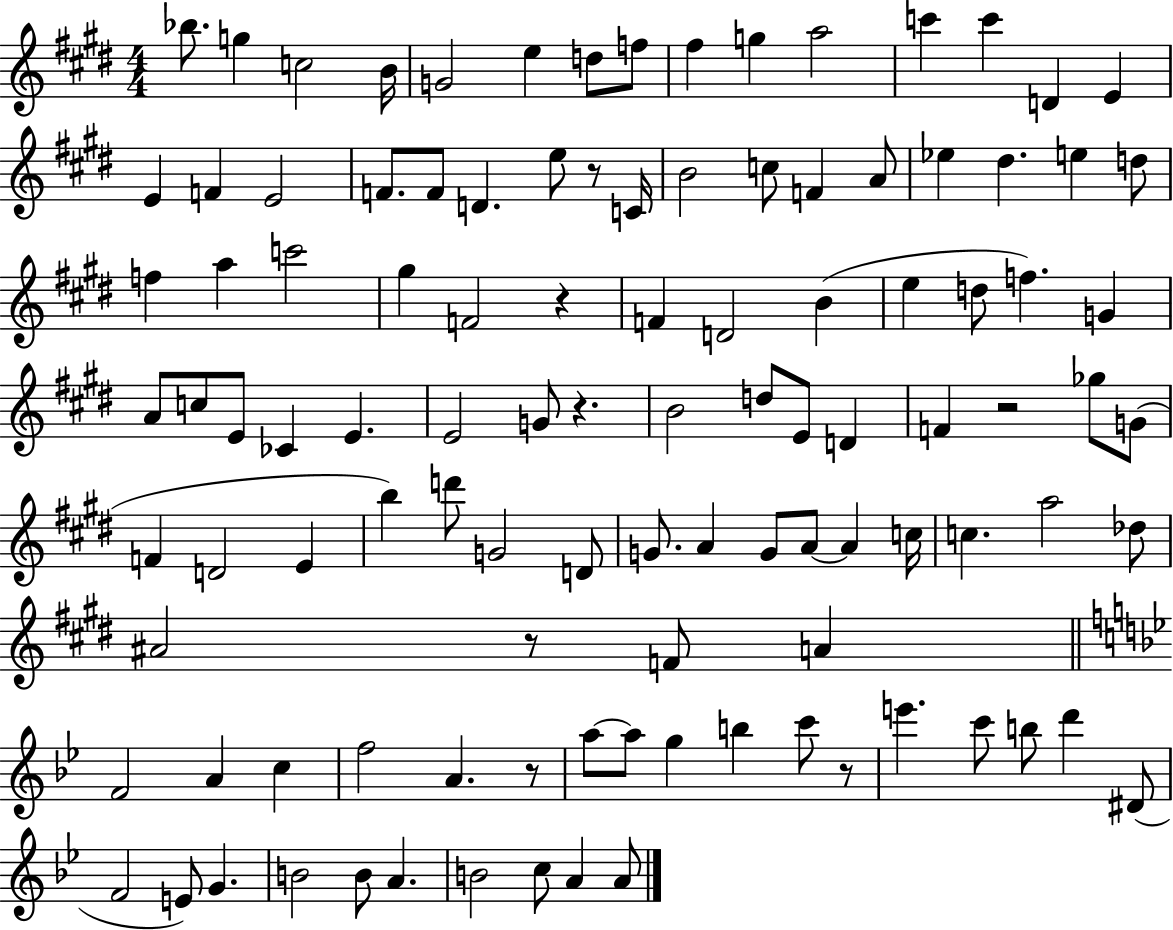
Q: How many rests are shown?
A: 7